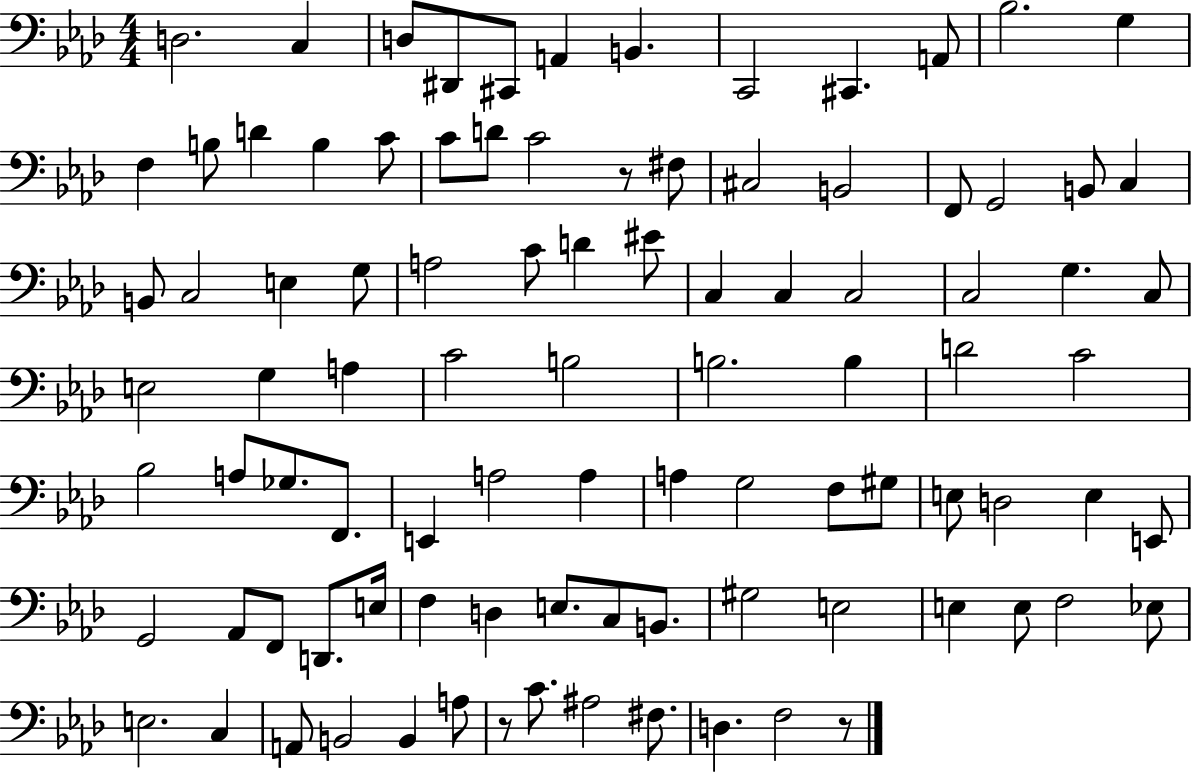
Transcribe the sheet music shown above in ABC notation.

X:1
T:
M:4/4
L:1/8
K:Ab clef=bass
=D,6 C,2 | =D, ^D,, ^C,, =A,,2 =B,,3 | C,,4 ^C,,3 =A,, | B,6 G,2 |
F,2 =B, =D2 =B,2 C | C =D C4 z ^F, | ^C,4 =B,,4 | F,, G,,4 =B,, C,2 |
=B,, C,4 =E,2 G, | =A,4 C =D2 ^E | C,2 C,2 C,4 | C,4 G,3 C, |
=E,4 G,2 =A,2 | C4 =B,4 | =B,6 =B,2 | =D4 C4 |
B,4 =A, _G,3/2 F,,3/2 | =E,,2 =A,4 =A,2 | =A,2 G,4 F, ^G, | =E, =D,4 =E,2 =E,, |
G,,4 A,, F,, =D,,3/2 =E,/2 | F,2 =D,2 =E,3/2 C, =B,,3/2 | ^G,4 =E,4 | =E,2 =E, F,4 _E, |
=E,6 C,2 | =A,, =B,,4 =B,,2 =A, | z C3/2 ^A,4 ^F,3/2 | =D,3 F,4 z |]